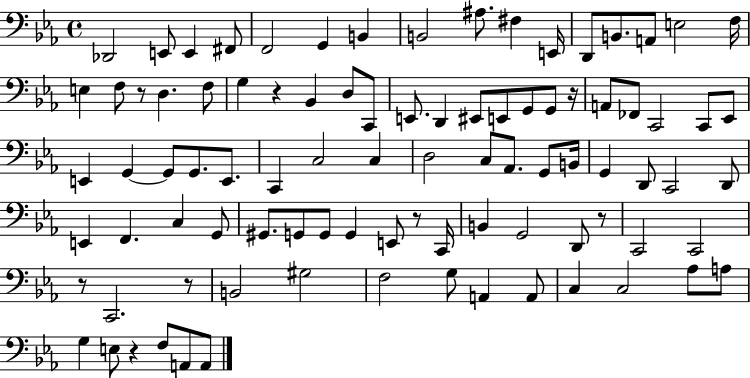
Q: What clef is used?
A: bass